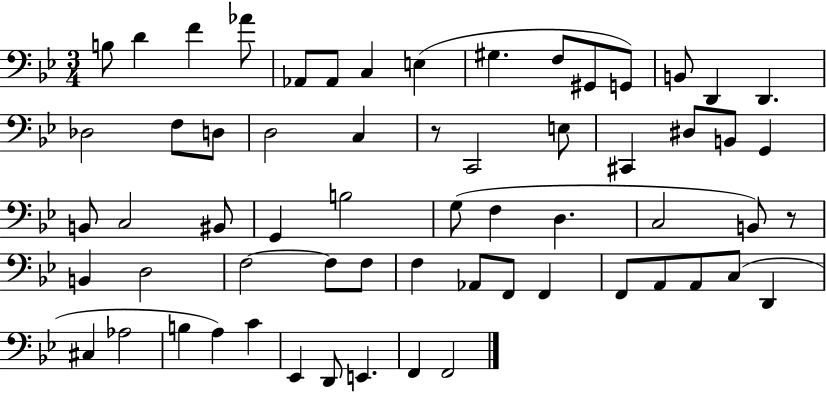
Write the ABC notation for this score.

X:1
T:
M:3/4
L:1/8
K:Bb clef=bass
=B, D2 F2 _A | _A,, _A,, C,2 (=E,2 | ^G,3 F, ^G,, =G,,) | =B,, D,,2 D,,3 |
_D,4 F, =D, | D,4 C,2 | z C,,4 =E, | ^C,,2 ^D, =B,, G,,2 |
=B,, C,4 ^B,, | G,,2 =B,4 | (G, F,2 D,3 | C,4 =B,,) z |
=B,,2 D,4 | F,4- F, F, | F,2 _A,, F,, F,,2 | F,, A,, A,, (C, D,,2 |
^C,2 _A,4 | =B,2 A,2) C2 | E,,2 D,, =E,,3 | F,,2 F,,4 |]